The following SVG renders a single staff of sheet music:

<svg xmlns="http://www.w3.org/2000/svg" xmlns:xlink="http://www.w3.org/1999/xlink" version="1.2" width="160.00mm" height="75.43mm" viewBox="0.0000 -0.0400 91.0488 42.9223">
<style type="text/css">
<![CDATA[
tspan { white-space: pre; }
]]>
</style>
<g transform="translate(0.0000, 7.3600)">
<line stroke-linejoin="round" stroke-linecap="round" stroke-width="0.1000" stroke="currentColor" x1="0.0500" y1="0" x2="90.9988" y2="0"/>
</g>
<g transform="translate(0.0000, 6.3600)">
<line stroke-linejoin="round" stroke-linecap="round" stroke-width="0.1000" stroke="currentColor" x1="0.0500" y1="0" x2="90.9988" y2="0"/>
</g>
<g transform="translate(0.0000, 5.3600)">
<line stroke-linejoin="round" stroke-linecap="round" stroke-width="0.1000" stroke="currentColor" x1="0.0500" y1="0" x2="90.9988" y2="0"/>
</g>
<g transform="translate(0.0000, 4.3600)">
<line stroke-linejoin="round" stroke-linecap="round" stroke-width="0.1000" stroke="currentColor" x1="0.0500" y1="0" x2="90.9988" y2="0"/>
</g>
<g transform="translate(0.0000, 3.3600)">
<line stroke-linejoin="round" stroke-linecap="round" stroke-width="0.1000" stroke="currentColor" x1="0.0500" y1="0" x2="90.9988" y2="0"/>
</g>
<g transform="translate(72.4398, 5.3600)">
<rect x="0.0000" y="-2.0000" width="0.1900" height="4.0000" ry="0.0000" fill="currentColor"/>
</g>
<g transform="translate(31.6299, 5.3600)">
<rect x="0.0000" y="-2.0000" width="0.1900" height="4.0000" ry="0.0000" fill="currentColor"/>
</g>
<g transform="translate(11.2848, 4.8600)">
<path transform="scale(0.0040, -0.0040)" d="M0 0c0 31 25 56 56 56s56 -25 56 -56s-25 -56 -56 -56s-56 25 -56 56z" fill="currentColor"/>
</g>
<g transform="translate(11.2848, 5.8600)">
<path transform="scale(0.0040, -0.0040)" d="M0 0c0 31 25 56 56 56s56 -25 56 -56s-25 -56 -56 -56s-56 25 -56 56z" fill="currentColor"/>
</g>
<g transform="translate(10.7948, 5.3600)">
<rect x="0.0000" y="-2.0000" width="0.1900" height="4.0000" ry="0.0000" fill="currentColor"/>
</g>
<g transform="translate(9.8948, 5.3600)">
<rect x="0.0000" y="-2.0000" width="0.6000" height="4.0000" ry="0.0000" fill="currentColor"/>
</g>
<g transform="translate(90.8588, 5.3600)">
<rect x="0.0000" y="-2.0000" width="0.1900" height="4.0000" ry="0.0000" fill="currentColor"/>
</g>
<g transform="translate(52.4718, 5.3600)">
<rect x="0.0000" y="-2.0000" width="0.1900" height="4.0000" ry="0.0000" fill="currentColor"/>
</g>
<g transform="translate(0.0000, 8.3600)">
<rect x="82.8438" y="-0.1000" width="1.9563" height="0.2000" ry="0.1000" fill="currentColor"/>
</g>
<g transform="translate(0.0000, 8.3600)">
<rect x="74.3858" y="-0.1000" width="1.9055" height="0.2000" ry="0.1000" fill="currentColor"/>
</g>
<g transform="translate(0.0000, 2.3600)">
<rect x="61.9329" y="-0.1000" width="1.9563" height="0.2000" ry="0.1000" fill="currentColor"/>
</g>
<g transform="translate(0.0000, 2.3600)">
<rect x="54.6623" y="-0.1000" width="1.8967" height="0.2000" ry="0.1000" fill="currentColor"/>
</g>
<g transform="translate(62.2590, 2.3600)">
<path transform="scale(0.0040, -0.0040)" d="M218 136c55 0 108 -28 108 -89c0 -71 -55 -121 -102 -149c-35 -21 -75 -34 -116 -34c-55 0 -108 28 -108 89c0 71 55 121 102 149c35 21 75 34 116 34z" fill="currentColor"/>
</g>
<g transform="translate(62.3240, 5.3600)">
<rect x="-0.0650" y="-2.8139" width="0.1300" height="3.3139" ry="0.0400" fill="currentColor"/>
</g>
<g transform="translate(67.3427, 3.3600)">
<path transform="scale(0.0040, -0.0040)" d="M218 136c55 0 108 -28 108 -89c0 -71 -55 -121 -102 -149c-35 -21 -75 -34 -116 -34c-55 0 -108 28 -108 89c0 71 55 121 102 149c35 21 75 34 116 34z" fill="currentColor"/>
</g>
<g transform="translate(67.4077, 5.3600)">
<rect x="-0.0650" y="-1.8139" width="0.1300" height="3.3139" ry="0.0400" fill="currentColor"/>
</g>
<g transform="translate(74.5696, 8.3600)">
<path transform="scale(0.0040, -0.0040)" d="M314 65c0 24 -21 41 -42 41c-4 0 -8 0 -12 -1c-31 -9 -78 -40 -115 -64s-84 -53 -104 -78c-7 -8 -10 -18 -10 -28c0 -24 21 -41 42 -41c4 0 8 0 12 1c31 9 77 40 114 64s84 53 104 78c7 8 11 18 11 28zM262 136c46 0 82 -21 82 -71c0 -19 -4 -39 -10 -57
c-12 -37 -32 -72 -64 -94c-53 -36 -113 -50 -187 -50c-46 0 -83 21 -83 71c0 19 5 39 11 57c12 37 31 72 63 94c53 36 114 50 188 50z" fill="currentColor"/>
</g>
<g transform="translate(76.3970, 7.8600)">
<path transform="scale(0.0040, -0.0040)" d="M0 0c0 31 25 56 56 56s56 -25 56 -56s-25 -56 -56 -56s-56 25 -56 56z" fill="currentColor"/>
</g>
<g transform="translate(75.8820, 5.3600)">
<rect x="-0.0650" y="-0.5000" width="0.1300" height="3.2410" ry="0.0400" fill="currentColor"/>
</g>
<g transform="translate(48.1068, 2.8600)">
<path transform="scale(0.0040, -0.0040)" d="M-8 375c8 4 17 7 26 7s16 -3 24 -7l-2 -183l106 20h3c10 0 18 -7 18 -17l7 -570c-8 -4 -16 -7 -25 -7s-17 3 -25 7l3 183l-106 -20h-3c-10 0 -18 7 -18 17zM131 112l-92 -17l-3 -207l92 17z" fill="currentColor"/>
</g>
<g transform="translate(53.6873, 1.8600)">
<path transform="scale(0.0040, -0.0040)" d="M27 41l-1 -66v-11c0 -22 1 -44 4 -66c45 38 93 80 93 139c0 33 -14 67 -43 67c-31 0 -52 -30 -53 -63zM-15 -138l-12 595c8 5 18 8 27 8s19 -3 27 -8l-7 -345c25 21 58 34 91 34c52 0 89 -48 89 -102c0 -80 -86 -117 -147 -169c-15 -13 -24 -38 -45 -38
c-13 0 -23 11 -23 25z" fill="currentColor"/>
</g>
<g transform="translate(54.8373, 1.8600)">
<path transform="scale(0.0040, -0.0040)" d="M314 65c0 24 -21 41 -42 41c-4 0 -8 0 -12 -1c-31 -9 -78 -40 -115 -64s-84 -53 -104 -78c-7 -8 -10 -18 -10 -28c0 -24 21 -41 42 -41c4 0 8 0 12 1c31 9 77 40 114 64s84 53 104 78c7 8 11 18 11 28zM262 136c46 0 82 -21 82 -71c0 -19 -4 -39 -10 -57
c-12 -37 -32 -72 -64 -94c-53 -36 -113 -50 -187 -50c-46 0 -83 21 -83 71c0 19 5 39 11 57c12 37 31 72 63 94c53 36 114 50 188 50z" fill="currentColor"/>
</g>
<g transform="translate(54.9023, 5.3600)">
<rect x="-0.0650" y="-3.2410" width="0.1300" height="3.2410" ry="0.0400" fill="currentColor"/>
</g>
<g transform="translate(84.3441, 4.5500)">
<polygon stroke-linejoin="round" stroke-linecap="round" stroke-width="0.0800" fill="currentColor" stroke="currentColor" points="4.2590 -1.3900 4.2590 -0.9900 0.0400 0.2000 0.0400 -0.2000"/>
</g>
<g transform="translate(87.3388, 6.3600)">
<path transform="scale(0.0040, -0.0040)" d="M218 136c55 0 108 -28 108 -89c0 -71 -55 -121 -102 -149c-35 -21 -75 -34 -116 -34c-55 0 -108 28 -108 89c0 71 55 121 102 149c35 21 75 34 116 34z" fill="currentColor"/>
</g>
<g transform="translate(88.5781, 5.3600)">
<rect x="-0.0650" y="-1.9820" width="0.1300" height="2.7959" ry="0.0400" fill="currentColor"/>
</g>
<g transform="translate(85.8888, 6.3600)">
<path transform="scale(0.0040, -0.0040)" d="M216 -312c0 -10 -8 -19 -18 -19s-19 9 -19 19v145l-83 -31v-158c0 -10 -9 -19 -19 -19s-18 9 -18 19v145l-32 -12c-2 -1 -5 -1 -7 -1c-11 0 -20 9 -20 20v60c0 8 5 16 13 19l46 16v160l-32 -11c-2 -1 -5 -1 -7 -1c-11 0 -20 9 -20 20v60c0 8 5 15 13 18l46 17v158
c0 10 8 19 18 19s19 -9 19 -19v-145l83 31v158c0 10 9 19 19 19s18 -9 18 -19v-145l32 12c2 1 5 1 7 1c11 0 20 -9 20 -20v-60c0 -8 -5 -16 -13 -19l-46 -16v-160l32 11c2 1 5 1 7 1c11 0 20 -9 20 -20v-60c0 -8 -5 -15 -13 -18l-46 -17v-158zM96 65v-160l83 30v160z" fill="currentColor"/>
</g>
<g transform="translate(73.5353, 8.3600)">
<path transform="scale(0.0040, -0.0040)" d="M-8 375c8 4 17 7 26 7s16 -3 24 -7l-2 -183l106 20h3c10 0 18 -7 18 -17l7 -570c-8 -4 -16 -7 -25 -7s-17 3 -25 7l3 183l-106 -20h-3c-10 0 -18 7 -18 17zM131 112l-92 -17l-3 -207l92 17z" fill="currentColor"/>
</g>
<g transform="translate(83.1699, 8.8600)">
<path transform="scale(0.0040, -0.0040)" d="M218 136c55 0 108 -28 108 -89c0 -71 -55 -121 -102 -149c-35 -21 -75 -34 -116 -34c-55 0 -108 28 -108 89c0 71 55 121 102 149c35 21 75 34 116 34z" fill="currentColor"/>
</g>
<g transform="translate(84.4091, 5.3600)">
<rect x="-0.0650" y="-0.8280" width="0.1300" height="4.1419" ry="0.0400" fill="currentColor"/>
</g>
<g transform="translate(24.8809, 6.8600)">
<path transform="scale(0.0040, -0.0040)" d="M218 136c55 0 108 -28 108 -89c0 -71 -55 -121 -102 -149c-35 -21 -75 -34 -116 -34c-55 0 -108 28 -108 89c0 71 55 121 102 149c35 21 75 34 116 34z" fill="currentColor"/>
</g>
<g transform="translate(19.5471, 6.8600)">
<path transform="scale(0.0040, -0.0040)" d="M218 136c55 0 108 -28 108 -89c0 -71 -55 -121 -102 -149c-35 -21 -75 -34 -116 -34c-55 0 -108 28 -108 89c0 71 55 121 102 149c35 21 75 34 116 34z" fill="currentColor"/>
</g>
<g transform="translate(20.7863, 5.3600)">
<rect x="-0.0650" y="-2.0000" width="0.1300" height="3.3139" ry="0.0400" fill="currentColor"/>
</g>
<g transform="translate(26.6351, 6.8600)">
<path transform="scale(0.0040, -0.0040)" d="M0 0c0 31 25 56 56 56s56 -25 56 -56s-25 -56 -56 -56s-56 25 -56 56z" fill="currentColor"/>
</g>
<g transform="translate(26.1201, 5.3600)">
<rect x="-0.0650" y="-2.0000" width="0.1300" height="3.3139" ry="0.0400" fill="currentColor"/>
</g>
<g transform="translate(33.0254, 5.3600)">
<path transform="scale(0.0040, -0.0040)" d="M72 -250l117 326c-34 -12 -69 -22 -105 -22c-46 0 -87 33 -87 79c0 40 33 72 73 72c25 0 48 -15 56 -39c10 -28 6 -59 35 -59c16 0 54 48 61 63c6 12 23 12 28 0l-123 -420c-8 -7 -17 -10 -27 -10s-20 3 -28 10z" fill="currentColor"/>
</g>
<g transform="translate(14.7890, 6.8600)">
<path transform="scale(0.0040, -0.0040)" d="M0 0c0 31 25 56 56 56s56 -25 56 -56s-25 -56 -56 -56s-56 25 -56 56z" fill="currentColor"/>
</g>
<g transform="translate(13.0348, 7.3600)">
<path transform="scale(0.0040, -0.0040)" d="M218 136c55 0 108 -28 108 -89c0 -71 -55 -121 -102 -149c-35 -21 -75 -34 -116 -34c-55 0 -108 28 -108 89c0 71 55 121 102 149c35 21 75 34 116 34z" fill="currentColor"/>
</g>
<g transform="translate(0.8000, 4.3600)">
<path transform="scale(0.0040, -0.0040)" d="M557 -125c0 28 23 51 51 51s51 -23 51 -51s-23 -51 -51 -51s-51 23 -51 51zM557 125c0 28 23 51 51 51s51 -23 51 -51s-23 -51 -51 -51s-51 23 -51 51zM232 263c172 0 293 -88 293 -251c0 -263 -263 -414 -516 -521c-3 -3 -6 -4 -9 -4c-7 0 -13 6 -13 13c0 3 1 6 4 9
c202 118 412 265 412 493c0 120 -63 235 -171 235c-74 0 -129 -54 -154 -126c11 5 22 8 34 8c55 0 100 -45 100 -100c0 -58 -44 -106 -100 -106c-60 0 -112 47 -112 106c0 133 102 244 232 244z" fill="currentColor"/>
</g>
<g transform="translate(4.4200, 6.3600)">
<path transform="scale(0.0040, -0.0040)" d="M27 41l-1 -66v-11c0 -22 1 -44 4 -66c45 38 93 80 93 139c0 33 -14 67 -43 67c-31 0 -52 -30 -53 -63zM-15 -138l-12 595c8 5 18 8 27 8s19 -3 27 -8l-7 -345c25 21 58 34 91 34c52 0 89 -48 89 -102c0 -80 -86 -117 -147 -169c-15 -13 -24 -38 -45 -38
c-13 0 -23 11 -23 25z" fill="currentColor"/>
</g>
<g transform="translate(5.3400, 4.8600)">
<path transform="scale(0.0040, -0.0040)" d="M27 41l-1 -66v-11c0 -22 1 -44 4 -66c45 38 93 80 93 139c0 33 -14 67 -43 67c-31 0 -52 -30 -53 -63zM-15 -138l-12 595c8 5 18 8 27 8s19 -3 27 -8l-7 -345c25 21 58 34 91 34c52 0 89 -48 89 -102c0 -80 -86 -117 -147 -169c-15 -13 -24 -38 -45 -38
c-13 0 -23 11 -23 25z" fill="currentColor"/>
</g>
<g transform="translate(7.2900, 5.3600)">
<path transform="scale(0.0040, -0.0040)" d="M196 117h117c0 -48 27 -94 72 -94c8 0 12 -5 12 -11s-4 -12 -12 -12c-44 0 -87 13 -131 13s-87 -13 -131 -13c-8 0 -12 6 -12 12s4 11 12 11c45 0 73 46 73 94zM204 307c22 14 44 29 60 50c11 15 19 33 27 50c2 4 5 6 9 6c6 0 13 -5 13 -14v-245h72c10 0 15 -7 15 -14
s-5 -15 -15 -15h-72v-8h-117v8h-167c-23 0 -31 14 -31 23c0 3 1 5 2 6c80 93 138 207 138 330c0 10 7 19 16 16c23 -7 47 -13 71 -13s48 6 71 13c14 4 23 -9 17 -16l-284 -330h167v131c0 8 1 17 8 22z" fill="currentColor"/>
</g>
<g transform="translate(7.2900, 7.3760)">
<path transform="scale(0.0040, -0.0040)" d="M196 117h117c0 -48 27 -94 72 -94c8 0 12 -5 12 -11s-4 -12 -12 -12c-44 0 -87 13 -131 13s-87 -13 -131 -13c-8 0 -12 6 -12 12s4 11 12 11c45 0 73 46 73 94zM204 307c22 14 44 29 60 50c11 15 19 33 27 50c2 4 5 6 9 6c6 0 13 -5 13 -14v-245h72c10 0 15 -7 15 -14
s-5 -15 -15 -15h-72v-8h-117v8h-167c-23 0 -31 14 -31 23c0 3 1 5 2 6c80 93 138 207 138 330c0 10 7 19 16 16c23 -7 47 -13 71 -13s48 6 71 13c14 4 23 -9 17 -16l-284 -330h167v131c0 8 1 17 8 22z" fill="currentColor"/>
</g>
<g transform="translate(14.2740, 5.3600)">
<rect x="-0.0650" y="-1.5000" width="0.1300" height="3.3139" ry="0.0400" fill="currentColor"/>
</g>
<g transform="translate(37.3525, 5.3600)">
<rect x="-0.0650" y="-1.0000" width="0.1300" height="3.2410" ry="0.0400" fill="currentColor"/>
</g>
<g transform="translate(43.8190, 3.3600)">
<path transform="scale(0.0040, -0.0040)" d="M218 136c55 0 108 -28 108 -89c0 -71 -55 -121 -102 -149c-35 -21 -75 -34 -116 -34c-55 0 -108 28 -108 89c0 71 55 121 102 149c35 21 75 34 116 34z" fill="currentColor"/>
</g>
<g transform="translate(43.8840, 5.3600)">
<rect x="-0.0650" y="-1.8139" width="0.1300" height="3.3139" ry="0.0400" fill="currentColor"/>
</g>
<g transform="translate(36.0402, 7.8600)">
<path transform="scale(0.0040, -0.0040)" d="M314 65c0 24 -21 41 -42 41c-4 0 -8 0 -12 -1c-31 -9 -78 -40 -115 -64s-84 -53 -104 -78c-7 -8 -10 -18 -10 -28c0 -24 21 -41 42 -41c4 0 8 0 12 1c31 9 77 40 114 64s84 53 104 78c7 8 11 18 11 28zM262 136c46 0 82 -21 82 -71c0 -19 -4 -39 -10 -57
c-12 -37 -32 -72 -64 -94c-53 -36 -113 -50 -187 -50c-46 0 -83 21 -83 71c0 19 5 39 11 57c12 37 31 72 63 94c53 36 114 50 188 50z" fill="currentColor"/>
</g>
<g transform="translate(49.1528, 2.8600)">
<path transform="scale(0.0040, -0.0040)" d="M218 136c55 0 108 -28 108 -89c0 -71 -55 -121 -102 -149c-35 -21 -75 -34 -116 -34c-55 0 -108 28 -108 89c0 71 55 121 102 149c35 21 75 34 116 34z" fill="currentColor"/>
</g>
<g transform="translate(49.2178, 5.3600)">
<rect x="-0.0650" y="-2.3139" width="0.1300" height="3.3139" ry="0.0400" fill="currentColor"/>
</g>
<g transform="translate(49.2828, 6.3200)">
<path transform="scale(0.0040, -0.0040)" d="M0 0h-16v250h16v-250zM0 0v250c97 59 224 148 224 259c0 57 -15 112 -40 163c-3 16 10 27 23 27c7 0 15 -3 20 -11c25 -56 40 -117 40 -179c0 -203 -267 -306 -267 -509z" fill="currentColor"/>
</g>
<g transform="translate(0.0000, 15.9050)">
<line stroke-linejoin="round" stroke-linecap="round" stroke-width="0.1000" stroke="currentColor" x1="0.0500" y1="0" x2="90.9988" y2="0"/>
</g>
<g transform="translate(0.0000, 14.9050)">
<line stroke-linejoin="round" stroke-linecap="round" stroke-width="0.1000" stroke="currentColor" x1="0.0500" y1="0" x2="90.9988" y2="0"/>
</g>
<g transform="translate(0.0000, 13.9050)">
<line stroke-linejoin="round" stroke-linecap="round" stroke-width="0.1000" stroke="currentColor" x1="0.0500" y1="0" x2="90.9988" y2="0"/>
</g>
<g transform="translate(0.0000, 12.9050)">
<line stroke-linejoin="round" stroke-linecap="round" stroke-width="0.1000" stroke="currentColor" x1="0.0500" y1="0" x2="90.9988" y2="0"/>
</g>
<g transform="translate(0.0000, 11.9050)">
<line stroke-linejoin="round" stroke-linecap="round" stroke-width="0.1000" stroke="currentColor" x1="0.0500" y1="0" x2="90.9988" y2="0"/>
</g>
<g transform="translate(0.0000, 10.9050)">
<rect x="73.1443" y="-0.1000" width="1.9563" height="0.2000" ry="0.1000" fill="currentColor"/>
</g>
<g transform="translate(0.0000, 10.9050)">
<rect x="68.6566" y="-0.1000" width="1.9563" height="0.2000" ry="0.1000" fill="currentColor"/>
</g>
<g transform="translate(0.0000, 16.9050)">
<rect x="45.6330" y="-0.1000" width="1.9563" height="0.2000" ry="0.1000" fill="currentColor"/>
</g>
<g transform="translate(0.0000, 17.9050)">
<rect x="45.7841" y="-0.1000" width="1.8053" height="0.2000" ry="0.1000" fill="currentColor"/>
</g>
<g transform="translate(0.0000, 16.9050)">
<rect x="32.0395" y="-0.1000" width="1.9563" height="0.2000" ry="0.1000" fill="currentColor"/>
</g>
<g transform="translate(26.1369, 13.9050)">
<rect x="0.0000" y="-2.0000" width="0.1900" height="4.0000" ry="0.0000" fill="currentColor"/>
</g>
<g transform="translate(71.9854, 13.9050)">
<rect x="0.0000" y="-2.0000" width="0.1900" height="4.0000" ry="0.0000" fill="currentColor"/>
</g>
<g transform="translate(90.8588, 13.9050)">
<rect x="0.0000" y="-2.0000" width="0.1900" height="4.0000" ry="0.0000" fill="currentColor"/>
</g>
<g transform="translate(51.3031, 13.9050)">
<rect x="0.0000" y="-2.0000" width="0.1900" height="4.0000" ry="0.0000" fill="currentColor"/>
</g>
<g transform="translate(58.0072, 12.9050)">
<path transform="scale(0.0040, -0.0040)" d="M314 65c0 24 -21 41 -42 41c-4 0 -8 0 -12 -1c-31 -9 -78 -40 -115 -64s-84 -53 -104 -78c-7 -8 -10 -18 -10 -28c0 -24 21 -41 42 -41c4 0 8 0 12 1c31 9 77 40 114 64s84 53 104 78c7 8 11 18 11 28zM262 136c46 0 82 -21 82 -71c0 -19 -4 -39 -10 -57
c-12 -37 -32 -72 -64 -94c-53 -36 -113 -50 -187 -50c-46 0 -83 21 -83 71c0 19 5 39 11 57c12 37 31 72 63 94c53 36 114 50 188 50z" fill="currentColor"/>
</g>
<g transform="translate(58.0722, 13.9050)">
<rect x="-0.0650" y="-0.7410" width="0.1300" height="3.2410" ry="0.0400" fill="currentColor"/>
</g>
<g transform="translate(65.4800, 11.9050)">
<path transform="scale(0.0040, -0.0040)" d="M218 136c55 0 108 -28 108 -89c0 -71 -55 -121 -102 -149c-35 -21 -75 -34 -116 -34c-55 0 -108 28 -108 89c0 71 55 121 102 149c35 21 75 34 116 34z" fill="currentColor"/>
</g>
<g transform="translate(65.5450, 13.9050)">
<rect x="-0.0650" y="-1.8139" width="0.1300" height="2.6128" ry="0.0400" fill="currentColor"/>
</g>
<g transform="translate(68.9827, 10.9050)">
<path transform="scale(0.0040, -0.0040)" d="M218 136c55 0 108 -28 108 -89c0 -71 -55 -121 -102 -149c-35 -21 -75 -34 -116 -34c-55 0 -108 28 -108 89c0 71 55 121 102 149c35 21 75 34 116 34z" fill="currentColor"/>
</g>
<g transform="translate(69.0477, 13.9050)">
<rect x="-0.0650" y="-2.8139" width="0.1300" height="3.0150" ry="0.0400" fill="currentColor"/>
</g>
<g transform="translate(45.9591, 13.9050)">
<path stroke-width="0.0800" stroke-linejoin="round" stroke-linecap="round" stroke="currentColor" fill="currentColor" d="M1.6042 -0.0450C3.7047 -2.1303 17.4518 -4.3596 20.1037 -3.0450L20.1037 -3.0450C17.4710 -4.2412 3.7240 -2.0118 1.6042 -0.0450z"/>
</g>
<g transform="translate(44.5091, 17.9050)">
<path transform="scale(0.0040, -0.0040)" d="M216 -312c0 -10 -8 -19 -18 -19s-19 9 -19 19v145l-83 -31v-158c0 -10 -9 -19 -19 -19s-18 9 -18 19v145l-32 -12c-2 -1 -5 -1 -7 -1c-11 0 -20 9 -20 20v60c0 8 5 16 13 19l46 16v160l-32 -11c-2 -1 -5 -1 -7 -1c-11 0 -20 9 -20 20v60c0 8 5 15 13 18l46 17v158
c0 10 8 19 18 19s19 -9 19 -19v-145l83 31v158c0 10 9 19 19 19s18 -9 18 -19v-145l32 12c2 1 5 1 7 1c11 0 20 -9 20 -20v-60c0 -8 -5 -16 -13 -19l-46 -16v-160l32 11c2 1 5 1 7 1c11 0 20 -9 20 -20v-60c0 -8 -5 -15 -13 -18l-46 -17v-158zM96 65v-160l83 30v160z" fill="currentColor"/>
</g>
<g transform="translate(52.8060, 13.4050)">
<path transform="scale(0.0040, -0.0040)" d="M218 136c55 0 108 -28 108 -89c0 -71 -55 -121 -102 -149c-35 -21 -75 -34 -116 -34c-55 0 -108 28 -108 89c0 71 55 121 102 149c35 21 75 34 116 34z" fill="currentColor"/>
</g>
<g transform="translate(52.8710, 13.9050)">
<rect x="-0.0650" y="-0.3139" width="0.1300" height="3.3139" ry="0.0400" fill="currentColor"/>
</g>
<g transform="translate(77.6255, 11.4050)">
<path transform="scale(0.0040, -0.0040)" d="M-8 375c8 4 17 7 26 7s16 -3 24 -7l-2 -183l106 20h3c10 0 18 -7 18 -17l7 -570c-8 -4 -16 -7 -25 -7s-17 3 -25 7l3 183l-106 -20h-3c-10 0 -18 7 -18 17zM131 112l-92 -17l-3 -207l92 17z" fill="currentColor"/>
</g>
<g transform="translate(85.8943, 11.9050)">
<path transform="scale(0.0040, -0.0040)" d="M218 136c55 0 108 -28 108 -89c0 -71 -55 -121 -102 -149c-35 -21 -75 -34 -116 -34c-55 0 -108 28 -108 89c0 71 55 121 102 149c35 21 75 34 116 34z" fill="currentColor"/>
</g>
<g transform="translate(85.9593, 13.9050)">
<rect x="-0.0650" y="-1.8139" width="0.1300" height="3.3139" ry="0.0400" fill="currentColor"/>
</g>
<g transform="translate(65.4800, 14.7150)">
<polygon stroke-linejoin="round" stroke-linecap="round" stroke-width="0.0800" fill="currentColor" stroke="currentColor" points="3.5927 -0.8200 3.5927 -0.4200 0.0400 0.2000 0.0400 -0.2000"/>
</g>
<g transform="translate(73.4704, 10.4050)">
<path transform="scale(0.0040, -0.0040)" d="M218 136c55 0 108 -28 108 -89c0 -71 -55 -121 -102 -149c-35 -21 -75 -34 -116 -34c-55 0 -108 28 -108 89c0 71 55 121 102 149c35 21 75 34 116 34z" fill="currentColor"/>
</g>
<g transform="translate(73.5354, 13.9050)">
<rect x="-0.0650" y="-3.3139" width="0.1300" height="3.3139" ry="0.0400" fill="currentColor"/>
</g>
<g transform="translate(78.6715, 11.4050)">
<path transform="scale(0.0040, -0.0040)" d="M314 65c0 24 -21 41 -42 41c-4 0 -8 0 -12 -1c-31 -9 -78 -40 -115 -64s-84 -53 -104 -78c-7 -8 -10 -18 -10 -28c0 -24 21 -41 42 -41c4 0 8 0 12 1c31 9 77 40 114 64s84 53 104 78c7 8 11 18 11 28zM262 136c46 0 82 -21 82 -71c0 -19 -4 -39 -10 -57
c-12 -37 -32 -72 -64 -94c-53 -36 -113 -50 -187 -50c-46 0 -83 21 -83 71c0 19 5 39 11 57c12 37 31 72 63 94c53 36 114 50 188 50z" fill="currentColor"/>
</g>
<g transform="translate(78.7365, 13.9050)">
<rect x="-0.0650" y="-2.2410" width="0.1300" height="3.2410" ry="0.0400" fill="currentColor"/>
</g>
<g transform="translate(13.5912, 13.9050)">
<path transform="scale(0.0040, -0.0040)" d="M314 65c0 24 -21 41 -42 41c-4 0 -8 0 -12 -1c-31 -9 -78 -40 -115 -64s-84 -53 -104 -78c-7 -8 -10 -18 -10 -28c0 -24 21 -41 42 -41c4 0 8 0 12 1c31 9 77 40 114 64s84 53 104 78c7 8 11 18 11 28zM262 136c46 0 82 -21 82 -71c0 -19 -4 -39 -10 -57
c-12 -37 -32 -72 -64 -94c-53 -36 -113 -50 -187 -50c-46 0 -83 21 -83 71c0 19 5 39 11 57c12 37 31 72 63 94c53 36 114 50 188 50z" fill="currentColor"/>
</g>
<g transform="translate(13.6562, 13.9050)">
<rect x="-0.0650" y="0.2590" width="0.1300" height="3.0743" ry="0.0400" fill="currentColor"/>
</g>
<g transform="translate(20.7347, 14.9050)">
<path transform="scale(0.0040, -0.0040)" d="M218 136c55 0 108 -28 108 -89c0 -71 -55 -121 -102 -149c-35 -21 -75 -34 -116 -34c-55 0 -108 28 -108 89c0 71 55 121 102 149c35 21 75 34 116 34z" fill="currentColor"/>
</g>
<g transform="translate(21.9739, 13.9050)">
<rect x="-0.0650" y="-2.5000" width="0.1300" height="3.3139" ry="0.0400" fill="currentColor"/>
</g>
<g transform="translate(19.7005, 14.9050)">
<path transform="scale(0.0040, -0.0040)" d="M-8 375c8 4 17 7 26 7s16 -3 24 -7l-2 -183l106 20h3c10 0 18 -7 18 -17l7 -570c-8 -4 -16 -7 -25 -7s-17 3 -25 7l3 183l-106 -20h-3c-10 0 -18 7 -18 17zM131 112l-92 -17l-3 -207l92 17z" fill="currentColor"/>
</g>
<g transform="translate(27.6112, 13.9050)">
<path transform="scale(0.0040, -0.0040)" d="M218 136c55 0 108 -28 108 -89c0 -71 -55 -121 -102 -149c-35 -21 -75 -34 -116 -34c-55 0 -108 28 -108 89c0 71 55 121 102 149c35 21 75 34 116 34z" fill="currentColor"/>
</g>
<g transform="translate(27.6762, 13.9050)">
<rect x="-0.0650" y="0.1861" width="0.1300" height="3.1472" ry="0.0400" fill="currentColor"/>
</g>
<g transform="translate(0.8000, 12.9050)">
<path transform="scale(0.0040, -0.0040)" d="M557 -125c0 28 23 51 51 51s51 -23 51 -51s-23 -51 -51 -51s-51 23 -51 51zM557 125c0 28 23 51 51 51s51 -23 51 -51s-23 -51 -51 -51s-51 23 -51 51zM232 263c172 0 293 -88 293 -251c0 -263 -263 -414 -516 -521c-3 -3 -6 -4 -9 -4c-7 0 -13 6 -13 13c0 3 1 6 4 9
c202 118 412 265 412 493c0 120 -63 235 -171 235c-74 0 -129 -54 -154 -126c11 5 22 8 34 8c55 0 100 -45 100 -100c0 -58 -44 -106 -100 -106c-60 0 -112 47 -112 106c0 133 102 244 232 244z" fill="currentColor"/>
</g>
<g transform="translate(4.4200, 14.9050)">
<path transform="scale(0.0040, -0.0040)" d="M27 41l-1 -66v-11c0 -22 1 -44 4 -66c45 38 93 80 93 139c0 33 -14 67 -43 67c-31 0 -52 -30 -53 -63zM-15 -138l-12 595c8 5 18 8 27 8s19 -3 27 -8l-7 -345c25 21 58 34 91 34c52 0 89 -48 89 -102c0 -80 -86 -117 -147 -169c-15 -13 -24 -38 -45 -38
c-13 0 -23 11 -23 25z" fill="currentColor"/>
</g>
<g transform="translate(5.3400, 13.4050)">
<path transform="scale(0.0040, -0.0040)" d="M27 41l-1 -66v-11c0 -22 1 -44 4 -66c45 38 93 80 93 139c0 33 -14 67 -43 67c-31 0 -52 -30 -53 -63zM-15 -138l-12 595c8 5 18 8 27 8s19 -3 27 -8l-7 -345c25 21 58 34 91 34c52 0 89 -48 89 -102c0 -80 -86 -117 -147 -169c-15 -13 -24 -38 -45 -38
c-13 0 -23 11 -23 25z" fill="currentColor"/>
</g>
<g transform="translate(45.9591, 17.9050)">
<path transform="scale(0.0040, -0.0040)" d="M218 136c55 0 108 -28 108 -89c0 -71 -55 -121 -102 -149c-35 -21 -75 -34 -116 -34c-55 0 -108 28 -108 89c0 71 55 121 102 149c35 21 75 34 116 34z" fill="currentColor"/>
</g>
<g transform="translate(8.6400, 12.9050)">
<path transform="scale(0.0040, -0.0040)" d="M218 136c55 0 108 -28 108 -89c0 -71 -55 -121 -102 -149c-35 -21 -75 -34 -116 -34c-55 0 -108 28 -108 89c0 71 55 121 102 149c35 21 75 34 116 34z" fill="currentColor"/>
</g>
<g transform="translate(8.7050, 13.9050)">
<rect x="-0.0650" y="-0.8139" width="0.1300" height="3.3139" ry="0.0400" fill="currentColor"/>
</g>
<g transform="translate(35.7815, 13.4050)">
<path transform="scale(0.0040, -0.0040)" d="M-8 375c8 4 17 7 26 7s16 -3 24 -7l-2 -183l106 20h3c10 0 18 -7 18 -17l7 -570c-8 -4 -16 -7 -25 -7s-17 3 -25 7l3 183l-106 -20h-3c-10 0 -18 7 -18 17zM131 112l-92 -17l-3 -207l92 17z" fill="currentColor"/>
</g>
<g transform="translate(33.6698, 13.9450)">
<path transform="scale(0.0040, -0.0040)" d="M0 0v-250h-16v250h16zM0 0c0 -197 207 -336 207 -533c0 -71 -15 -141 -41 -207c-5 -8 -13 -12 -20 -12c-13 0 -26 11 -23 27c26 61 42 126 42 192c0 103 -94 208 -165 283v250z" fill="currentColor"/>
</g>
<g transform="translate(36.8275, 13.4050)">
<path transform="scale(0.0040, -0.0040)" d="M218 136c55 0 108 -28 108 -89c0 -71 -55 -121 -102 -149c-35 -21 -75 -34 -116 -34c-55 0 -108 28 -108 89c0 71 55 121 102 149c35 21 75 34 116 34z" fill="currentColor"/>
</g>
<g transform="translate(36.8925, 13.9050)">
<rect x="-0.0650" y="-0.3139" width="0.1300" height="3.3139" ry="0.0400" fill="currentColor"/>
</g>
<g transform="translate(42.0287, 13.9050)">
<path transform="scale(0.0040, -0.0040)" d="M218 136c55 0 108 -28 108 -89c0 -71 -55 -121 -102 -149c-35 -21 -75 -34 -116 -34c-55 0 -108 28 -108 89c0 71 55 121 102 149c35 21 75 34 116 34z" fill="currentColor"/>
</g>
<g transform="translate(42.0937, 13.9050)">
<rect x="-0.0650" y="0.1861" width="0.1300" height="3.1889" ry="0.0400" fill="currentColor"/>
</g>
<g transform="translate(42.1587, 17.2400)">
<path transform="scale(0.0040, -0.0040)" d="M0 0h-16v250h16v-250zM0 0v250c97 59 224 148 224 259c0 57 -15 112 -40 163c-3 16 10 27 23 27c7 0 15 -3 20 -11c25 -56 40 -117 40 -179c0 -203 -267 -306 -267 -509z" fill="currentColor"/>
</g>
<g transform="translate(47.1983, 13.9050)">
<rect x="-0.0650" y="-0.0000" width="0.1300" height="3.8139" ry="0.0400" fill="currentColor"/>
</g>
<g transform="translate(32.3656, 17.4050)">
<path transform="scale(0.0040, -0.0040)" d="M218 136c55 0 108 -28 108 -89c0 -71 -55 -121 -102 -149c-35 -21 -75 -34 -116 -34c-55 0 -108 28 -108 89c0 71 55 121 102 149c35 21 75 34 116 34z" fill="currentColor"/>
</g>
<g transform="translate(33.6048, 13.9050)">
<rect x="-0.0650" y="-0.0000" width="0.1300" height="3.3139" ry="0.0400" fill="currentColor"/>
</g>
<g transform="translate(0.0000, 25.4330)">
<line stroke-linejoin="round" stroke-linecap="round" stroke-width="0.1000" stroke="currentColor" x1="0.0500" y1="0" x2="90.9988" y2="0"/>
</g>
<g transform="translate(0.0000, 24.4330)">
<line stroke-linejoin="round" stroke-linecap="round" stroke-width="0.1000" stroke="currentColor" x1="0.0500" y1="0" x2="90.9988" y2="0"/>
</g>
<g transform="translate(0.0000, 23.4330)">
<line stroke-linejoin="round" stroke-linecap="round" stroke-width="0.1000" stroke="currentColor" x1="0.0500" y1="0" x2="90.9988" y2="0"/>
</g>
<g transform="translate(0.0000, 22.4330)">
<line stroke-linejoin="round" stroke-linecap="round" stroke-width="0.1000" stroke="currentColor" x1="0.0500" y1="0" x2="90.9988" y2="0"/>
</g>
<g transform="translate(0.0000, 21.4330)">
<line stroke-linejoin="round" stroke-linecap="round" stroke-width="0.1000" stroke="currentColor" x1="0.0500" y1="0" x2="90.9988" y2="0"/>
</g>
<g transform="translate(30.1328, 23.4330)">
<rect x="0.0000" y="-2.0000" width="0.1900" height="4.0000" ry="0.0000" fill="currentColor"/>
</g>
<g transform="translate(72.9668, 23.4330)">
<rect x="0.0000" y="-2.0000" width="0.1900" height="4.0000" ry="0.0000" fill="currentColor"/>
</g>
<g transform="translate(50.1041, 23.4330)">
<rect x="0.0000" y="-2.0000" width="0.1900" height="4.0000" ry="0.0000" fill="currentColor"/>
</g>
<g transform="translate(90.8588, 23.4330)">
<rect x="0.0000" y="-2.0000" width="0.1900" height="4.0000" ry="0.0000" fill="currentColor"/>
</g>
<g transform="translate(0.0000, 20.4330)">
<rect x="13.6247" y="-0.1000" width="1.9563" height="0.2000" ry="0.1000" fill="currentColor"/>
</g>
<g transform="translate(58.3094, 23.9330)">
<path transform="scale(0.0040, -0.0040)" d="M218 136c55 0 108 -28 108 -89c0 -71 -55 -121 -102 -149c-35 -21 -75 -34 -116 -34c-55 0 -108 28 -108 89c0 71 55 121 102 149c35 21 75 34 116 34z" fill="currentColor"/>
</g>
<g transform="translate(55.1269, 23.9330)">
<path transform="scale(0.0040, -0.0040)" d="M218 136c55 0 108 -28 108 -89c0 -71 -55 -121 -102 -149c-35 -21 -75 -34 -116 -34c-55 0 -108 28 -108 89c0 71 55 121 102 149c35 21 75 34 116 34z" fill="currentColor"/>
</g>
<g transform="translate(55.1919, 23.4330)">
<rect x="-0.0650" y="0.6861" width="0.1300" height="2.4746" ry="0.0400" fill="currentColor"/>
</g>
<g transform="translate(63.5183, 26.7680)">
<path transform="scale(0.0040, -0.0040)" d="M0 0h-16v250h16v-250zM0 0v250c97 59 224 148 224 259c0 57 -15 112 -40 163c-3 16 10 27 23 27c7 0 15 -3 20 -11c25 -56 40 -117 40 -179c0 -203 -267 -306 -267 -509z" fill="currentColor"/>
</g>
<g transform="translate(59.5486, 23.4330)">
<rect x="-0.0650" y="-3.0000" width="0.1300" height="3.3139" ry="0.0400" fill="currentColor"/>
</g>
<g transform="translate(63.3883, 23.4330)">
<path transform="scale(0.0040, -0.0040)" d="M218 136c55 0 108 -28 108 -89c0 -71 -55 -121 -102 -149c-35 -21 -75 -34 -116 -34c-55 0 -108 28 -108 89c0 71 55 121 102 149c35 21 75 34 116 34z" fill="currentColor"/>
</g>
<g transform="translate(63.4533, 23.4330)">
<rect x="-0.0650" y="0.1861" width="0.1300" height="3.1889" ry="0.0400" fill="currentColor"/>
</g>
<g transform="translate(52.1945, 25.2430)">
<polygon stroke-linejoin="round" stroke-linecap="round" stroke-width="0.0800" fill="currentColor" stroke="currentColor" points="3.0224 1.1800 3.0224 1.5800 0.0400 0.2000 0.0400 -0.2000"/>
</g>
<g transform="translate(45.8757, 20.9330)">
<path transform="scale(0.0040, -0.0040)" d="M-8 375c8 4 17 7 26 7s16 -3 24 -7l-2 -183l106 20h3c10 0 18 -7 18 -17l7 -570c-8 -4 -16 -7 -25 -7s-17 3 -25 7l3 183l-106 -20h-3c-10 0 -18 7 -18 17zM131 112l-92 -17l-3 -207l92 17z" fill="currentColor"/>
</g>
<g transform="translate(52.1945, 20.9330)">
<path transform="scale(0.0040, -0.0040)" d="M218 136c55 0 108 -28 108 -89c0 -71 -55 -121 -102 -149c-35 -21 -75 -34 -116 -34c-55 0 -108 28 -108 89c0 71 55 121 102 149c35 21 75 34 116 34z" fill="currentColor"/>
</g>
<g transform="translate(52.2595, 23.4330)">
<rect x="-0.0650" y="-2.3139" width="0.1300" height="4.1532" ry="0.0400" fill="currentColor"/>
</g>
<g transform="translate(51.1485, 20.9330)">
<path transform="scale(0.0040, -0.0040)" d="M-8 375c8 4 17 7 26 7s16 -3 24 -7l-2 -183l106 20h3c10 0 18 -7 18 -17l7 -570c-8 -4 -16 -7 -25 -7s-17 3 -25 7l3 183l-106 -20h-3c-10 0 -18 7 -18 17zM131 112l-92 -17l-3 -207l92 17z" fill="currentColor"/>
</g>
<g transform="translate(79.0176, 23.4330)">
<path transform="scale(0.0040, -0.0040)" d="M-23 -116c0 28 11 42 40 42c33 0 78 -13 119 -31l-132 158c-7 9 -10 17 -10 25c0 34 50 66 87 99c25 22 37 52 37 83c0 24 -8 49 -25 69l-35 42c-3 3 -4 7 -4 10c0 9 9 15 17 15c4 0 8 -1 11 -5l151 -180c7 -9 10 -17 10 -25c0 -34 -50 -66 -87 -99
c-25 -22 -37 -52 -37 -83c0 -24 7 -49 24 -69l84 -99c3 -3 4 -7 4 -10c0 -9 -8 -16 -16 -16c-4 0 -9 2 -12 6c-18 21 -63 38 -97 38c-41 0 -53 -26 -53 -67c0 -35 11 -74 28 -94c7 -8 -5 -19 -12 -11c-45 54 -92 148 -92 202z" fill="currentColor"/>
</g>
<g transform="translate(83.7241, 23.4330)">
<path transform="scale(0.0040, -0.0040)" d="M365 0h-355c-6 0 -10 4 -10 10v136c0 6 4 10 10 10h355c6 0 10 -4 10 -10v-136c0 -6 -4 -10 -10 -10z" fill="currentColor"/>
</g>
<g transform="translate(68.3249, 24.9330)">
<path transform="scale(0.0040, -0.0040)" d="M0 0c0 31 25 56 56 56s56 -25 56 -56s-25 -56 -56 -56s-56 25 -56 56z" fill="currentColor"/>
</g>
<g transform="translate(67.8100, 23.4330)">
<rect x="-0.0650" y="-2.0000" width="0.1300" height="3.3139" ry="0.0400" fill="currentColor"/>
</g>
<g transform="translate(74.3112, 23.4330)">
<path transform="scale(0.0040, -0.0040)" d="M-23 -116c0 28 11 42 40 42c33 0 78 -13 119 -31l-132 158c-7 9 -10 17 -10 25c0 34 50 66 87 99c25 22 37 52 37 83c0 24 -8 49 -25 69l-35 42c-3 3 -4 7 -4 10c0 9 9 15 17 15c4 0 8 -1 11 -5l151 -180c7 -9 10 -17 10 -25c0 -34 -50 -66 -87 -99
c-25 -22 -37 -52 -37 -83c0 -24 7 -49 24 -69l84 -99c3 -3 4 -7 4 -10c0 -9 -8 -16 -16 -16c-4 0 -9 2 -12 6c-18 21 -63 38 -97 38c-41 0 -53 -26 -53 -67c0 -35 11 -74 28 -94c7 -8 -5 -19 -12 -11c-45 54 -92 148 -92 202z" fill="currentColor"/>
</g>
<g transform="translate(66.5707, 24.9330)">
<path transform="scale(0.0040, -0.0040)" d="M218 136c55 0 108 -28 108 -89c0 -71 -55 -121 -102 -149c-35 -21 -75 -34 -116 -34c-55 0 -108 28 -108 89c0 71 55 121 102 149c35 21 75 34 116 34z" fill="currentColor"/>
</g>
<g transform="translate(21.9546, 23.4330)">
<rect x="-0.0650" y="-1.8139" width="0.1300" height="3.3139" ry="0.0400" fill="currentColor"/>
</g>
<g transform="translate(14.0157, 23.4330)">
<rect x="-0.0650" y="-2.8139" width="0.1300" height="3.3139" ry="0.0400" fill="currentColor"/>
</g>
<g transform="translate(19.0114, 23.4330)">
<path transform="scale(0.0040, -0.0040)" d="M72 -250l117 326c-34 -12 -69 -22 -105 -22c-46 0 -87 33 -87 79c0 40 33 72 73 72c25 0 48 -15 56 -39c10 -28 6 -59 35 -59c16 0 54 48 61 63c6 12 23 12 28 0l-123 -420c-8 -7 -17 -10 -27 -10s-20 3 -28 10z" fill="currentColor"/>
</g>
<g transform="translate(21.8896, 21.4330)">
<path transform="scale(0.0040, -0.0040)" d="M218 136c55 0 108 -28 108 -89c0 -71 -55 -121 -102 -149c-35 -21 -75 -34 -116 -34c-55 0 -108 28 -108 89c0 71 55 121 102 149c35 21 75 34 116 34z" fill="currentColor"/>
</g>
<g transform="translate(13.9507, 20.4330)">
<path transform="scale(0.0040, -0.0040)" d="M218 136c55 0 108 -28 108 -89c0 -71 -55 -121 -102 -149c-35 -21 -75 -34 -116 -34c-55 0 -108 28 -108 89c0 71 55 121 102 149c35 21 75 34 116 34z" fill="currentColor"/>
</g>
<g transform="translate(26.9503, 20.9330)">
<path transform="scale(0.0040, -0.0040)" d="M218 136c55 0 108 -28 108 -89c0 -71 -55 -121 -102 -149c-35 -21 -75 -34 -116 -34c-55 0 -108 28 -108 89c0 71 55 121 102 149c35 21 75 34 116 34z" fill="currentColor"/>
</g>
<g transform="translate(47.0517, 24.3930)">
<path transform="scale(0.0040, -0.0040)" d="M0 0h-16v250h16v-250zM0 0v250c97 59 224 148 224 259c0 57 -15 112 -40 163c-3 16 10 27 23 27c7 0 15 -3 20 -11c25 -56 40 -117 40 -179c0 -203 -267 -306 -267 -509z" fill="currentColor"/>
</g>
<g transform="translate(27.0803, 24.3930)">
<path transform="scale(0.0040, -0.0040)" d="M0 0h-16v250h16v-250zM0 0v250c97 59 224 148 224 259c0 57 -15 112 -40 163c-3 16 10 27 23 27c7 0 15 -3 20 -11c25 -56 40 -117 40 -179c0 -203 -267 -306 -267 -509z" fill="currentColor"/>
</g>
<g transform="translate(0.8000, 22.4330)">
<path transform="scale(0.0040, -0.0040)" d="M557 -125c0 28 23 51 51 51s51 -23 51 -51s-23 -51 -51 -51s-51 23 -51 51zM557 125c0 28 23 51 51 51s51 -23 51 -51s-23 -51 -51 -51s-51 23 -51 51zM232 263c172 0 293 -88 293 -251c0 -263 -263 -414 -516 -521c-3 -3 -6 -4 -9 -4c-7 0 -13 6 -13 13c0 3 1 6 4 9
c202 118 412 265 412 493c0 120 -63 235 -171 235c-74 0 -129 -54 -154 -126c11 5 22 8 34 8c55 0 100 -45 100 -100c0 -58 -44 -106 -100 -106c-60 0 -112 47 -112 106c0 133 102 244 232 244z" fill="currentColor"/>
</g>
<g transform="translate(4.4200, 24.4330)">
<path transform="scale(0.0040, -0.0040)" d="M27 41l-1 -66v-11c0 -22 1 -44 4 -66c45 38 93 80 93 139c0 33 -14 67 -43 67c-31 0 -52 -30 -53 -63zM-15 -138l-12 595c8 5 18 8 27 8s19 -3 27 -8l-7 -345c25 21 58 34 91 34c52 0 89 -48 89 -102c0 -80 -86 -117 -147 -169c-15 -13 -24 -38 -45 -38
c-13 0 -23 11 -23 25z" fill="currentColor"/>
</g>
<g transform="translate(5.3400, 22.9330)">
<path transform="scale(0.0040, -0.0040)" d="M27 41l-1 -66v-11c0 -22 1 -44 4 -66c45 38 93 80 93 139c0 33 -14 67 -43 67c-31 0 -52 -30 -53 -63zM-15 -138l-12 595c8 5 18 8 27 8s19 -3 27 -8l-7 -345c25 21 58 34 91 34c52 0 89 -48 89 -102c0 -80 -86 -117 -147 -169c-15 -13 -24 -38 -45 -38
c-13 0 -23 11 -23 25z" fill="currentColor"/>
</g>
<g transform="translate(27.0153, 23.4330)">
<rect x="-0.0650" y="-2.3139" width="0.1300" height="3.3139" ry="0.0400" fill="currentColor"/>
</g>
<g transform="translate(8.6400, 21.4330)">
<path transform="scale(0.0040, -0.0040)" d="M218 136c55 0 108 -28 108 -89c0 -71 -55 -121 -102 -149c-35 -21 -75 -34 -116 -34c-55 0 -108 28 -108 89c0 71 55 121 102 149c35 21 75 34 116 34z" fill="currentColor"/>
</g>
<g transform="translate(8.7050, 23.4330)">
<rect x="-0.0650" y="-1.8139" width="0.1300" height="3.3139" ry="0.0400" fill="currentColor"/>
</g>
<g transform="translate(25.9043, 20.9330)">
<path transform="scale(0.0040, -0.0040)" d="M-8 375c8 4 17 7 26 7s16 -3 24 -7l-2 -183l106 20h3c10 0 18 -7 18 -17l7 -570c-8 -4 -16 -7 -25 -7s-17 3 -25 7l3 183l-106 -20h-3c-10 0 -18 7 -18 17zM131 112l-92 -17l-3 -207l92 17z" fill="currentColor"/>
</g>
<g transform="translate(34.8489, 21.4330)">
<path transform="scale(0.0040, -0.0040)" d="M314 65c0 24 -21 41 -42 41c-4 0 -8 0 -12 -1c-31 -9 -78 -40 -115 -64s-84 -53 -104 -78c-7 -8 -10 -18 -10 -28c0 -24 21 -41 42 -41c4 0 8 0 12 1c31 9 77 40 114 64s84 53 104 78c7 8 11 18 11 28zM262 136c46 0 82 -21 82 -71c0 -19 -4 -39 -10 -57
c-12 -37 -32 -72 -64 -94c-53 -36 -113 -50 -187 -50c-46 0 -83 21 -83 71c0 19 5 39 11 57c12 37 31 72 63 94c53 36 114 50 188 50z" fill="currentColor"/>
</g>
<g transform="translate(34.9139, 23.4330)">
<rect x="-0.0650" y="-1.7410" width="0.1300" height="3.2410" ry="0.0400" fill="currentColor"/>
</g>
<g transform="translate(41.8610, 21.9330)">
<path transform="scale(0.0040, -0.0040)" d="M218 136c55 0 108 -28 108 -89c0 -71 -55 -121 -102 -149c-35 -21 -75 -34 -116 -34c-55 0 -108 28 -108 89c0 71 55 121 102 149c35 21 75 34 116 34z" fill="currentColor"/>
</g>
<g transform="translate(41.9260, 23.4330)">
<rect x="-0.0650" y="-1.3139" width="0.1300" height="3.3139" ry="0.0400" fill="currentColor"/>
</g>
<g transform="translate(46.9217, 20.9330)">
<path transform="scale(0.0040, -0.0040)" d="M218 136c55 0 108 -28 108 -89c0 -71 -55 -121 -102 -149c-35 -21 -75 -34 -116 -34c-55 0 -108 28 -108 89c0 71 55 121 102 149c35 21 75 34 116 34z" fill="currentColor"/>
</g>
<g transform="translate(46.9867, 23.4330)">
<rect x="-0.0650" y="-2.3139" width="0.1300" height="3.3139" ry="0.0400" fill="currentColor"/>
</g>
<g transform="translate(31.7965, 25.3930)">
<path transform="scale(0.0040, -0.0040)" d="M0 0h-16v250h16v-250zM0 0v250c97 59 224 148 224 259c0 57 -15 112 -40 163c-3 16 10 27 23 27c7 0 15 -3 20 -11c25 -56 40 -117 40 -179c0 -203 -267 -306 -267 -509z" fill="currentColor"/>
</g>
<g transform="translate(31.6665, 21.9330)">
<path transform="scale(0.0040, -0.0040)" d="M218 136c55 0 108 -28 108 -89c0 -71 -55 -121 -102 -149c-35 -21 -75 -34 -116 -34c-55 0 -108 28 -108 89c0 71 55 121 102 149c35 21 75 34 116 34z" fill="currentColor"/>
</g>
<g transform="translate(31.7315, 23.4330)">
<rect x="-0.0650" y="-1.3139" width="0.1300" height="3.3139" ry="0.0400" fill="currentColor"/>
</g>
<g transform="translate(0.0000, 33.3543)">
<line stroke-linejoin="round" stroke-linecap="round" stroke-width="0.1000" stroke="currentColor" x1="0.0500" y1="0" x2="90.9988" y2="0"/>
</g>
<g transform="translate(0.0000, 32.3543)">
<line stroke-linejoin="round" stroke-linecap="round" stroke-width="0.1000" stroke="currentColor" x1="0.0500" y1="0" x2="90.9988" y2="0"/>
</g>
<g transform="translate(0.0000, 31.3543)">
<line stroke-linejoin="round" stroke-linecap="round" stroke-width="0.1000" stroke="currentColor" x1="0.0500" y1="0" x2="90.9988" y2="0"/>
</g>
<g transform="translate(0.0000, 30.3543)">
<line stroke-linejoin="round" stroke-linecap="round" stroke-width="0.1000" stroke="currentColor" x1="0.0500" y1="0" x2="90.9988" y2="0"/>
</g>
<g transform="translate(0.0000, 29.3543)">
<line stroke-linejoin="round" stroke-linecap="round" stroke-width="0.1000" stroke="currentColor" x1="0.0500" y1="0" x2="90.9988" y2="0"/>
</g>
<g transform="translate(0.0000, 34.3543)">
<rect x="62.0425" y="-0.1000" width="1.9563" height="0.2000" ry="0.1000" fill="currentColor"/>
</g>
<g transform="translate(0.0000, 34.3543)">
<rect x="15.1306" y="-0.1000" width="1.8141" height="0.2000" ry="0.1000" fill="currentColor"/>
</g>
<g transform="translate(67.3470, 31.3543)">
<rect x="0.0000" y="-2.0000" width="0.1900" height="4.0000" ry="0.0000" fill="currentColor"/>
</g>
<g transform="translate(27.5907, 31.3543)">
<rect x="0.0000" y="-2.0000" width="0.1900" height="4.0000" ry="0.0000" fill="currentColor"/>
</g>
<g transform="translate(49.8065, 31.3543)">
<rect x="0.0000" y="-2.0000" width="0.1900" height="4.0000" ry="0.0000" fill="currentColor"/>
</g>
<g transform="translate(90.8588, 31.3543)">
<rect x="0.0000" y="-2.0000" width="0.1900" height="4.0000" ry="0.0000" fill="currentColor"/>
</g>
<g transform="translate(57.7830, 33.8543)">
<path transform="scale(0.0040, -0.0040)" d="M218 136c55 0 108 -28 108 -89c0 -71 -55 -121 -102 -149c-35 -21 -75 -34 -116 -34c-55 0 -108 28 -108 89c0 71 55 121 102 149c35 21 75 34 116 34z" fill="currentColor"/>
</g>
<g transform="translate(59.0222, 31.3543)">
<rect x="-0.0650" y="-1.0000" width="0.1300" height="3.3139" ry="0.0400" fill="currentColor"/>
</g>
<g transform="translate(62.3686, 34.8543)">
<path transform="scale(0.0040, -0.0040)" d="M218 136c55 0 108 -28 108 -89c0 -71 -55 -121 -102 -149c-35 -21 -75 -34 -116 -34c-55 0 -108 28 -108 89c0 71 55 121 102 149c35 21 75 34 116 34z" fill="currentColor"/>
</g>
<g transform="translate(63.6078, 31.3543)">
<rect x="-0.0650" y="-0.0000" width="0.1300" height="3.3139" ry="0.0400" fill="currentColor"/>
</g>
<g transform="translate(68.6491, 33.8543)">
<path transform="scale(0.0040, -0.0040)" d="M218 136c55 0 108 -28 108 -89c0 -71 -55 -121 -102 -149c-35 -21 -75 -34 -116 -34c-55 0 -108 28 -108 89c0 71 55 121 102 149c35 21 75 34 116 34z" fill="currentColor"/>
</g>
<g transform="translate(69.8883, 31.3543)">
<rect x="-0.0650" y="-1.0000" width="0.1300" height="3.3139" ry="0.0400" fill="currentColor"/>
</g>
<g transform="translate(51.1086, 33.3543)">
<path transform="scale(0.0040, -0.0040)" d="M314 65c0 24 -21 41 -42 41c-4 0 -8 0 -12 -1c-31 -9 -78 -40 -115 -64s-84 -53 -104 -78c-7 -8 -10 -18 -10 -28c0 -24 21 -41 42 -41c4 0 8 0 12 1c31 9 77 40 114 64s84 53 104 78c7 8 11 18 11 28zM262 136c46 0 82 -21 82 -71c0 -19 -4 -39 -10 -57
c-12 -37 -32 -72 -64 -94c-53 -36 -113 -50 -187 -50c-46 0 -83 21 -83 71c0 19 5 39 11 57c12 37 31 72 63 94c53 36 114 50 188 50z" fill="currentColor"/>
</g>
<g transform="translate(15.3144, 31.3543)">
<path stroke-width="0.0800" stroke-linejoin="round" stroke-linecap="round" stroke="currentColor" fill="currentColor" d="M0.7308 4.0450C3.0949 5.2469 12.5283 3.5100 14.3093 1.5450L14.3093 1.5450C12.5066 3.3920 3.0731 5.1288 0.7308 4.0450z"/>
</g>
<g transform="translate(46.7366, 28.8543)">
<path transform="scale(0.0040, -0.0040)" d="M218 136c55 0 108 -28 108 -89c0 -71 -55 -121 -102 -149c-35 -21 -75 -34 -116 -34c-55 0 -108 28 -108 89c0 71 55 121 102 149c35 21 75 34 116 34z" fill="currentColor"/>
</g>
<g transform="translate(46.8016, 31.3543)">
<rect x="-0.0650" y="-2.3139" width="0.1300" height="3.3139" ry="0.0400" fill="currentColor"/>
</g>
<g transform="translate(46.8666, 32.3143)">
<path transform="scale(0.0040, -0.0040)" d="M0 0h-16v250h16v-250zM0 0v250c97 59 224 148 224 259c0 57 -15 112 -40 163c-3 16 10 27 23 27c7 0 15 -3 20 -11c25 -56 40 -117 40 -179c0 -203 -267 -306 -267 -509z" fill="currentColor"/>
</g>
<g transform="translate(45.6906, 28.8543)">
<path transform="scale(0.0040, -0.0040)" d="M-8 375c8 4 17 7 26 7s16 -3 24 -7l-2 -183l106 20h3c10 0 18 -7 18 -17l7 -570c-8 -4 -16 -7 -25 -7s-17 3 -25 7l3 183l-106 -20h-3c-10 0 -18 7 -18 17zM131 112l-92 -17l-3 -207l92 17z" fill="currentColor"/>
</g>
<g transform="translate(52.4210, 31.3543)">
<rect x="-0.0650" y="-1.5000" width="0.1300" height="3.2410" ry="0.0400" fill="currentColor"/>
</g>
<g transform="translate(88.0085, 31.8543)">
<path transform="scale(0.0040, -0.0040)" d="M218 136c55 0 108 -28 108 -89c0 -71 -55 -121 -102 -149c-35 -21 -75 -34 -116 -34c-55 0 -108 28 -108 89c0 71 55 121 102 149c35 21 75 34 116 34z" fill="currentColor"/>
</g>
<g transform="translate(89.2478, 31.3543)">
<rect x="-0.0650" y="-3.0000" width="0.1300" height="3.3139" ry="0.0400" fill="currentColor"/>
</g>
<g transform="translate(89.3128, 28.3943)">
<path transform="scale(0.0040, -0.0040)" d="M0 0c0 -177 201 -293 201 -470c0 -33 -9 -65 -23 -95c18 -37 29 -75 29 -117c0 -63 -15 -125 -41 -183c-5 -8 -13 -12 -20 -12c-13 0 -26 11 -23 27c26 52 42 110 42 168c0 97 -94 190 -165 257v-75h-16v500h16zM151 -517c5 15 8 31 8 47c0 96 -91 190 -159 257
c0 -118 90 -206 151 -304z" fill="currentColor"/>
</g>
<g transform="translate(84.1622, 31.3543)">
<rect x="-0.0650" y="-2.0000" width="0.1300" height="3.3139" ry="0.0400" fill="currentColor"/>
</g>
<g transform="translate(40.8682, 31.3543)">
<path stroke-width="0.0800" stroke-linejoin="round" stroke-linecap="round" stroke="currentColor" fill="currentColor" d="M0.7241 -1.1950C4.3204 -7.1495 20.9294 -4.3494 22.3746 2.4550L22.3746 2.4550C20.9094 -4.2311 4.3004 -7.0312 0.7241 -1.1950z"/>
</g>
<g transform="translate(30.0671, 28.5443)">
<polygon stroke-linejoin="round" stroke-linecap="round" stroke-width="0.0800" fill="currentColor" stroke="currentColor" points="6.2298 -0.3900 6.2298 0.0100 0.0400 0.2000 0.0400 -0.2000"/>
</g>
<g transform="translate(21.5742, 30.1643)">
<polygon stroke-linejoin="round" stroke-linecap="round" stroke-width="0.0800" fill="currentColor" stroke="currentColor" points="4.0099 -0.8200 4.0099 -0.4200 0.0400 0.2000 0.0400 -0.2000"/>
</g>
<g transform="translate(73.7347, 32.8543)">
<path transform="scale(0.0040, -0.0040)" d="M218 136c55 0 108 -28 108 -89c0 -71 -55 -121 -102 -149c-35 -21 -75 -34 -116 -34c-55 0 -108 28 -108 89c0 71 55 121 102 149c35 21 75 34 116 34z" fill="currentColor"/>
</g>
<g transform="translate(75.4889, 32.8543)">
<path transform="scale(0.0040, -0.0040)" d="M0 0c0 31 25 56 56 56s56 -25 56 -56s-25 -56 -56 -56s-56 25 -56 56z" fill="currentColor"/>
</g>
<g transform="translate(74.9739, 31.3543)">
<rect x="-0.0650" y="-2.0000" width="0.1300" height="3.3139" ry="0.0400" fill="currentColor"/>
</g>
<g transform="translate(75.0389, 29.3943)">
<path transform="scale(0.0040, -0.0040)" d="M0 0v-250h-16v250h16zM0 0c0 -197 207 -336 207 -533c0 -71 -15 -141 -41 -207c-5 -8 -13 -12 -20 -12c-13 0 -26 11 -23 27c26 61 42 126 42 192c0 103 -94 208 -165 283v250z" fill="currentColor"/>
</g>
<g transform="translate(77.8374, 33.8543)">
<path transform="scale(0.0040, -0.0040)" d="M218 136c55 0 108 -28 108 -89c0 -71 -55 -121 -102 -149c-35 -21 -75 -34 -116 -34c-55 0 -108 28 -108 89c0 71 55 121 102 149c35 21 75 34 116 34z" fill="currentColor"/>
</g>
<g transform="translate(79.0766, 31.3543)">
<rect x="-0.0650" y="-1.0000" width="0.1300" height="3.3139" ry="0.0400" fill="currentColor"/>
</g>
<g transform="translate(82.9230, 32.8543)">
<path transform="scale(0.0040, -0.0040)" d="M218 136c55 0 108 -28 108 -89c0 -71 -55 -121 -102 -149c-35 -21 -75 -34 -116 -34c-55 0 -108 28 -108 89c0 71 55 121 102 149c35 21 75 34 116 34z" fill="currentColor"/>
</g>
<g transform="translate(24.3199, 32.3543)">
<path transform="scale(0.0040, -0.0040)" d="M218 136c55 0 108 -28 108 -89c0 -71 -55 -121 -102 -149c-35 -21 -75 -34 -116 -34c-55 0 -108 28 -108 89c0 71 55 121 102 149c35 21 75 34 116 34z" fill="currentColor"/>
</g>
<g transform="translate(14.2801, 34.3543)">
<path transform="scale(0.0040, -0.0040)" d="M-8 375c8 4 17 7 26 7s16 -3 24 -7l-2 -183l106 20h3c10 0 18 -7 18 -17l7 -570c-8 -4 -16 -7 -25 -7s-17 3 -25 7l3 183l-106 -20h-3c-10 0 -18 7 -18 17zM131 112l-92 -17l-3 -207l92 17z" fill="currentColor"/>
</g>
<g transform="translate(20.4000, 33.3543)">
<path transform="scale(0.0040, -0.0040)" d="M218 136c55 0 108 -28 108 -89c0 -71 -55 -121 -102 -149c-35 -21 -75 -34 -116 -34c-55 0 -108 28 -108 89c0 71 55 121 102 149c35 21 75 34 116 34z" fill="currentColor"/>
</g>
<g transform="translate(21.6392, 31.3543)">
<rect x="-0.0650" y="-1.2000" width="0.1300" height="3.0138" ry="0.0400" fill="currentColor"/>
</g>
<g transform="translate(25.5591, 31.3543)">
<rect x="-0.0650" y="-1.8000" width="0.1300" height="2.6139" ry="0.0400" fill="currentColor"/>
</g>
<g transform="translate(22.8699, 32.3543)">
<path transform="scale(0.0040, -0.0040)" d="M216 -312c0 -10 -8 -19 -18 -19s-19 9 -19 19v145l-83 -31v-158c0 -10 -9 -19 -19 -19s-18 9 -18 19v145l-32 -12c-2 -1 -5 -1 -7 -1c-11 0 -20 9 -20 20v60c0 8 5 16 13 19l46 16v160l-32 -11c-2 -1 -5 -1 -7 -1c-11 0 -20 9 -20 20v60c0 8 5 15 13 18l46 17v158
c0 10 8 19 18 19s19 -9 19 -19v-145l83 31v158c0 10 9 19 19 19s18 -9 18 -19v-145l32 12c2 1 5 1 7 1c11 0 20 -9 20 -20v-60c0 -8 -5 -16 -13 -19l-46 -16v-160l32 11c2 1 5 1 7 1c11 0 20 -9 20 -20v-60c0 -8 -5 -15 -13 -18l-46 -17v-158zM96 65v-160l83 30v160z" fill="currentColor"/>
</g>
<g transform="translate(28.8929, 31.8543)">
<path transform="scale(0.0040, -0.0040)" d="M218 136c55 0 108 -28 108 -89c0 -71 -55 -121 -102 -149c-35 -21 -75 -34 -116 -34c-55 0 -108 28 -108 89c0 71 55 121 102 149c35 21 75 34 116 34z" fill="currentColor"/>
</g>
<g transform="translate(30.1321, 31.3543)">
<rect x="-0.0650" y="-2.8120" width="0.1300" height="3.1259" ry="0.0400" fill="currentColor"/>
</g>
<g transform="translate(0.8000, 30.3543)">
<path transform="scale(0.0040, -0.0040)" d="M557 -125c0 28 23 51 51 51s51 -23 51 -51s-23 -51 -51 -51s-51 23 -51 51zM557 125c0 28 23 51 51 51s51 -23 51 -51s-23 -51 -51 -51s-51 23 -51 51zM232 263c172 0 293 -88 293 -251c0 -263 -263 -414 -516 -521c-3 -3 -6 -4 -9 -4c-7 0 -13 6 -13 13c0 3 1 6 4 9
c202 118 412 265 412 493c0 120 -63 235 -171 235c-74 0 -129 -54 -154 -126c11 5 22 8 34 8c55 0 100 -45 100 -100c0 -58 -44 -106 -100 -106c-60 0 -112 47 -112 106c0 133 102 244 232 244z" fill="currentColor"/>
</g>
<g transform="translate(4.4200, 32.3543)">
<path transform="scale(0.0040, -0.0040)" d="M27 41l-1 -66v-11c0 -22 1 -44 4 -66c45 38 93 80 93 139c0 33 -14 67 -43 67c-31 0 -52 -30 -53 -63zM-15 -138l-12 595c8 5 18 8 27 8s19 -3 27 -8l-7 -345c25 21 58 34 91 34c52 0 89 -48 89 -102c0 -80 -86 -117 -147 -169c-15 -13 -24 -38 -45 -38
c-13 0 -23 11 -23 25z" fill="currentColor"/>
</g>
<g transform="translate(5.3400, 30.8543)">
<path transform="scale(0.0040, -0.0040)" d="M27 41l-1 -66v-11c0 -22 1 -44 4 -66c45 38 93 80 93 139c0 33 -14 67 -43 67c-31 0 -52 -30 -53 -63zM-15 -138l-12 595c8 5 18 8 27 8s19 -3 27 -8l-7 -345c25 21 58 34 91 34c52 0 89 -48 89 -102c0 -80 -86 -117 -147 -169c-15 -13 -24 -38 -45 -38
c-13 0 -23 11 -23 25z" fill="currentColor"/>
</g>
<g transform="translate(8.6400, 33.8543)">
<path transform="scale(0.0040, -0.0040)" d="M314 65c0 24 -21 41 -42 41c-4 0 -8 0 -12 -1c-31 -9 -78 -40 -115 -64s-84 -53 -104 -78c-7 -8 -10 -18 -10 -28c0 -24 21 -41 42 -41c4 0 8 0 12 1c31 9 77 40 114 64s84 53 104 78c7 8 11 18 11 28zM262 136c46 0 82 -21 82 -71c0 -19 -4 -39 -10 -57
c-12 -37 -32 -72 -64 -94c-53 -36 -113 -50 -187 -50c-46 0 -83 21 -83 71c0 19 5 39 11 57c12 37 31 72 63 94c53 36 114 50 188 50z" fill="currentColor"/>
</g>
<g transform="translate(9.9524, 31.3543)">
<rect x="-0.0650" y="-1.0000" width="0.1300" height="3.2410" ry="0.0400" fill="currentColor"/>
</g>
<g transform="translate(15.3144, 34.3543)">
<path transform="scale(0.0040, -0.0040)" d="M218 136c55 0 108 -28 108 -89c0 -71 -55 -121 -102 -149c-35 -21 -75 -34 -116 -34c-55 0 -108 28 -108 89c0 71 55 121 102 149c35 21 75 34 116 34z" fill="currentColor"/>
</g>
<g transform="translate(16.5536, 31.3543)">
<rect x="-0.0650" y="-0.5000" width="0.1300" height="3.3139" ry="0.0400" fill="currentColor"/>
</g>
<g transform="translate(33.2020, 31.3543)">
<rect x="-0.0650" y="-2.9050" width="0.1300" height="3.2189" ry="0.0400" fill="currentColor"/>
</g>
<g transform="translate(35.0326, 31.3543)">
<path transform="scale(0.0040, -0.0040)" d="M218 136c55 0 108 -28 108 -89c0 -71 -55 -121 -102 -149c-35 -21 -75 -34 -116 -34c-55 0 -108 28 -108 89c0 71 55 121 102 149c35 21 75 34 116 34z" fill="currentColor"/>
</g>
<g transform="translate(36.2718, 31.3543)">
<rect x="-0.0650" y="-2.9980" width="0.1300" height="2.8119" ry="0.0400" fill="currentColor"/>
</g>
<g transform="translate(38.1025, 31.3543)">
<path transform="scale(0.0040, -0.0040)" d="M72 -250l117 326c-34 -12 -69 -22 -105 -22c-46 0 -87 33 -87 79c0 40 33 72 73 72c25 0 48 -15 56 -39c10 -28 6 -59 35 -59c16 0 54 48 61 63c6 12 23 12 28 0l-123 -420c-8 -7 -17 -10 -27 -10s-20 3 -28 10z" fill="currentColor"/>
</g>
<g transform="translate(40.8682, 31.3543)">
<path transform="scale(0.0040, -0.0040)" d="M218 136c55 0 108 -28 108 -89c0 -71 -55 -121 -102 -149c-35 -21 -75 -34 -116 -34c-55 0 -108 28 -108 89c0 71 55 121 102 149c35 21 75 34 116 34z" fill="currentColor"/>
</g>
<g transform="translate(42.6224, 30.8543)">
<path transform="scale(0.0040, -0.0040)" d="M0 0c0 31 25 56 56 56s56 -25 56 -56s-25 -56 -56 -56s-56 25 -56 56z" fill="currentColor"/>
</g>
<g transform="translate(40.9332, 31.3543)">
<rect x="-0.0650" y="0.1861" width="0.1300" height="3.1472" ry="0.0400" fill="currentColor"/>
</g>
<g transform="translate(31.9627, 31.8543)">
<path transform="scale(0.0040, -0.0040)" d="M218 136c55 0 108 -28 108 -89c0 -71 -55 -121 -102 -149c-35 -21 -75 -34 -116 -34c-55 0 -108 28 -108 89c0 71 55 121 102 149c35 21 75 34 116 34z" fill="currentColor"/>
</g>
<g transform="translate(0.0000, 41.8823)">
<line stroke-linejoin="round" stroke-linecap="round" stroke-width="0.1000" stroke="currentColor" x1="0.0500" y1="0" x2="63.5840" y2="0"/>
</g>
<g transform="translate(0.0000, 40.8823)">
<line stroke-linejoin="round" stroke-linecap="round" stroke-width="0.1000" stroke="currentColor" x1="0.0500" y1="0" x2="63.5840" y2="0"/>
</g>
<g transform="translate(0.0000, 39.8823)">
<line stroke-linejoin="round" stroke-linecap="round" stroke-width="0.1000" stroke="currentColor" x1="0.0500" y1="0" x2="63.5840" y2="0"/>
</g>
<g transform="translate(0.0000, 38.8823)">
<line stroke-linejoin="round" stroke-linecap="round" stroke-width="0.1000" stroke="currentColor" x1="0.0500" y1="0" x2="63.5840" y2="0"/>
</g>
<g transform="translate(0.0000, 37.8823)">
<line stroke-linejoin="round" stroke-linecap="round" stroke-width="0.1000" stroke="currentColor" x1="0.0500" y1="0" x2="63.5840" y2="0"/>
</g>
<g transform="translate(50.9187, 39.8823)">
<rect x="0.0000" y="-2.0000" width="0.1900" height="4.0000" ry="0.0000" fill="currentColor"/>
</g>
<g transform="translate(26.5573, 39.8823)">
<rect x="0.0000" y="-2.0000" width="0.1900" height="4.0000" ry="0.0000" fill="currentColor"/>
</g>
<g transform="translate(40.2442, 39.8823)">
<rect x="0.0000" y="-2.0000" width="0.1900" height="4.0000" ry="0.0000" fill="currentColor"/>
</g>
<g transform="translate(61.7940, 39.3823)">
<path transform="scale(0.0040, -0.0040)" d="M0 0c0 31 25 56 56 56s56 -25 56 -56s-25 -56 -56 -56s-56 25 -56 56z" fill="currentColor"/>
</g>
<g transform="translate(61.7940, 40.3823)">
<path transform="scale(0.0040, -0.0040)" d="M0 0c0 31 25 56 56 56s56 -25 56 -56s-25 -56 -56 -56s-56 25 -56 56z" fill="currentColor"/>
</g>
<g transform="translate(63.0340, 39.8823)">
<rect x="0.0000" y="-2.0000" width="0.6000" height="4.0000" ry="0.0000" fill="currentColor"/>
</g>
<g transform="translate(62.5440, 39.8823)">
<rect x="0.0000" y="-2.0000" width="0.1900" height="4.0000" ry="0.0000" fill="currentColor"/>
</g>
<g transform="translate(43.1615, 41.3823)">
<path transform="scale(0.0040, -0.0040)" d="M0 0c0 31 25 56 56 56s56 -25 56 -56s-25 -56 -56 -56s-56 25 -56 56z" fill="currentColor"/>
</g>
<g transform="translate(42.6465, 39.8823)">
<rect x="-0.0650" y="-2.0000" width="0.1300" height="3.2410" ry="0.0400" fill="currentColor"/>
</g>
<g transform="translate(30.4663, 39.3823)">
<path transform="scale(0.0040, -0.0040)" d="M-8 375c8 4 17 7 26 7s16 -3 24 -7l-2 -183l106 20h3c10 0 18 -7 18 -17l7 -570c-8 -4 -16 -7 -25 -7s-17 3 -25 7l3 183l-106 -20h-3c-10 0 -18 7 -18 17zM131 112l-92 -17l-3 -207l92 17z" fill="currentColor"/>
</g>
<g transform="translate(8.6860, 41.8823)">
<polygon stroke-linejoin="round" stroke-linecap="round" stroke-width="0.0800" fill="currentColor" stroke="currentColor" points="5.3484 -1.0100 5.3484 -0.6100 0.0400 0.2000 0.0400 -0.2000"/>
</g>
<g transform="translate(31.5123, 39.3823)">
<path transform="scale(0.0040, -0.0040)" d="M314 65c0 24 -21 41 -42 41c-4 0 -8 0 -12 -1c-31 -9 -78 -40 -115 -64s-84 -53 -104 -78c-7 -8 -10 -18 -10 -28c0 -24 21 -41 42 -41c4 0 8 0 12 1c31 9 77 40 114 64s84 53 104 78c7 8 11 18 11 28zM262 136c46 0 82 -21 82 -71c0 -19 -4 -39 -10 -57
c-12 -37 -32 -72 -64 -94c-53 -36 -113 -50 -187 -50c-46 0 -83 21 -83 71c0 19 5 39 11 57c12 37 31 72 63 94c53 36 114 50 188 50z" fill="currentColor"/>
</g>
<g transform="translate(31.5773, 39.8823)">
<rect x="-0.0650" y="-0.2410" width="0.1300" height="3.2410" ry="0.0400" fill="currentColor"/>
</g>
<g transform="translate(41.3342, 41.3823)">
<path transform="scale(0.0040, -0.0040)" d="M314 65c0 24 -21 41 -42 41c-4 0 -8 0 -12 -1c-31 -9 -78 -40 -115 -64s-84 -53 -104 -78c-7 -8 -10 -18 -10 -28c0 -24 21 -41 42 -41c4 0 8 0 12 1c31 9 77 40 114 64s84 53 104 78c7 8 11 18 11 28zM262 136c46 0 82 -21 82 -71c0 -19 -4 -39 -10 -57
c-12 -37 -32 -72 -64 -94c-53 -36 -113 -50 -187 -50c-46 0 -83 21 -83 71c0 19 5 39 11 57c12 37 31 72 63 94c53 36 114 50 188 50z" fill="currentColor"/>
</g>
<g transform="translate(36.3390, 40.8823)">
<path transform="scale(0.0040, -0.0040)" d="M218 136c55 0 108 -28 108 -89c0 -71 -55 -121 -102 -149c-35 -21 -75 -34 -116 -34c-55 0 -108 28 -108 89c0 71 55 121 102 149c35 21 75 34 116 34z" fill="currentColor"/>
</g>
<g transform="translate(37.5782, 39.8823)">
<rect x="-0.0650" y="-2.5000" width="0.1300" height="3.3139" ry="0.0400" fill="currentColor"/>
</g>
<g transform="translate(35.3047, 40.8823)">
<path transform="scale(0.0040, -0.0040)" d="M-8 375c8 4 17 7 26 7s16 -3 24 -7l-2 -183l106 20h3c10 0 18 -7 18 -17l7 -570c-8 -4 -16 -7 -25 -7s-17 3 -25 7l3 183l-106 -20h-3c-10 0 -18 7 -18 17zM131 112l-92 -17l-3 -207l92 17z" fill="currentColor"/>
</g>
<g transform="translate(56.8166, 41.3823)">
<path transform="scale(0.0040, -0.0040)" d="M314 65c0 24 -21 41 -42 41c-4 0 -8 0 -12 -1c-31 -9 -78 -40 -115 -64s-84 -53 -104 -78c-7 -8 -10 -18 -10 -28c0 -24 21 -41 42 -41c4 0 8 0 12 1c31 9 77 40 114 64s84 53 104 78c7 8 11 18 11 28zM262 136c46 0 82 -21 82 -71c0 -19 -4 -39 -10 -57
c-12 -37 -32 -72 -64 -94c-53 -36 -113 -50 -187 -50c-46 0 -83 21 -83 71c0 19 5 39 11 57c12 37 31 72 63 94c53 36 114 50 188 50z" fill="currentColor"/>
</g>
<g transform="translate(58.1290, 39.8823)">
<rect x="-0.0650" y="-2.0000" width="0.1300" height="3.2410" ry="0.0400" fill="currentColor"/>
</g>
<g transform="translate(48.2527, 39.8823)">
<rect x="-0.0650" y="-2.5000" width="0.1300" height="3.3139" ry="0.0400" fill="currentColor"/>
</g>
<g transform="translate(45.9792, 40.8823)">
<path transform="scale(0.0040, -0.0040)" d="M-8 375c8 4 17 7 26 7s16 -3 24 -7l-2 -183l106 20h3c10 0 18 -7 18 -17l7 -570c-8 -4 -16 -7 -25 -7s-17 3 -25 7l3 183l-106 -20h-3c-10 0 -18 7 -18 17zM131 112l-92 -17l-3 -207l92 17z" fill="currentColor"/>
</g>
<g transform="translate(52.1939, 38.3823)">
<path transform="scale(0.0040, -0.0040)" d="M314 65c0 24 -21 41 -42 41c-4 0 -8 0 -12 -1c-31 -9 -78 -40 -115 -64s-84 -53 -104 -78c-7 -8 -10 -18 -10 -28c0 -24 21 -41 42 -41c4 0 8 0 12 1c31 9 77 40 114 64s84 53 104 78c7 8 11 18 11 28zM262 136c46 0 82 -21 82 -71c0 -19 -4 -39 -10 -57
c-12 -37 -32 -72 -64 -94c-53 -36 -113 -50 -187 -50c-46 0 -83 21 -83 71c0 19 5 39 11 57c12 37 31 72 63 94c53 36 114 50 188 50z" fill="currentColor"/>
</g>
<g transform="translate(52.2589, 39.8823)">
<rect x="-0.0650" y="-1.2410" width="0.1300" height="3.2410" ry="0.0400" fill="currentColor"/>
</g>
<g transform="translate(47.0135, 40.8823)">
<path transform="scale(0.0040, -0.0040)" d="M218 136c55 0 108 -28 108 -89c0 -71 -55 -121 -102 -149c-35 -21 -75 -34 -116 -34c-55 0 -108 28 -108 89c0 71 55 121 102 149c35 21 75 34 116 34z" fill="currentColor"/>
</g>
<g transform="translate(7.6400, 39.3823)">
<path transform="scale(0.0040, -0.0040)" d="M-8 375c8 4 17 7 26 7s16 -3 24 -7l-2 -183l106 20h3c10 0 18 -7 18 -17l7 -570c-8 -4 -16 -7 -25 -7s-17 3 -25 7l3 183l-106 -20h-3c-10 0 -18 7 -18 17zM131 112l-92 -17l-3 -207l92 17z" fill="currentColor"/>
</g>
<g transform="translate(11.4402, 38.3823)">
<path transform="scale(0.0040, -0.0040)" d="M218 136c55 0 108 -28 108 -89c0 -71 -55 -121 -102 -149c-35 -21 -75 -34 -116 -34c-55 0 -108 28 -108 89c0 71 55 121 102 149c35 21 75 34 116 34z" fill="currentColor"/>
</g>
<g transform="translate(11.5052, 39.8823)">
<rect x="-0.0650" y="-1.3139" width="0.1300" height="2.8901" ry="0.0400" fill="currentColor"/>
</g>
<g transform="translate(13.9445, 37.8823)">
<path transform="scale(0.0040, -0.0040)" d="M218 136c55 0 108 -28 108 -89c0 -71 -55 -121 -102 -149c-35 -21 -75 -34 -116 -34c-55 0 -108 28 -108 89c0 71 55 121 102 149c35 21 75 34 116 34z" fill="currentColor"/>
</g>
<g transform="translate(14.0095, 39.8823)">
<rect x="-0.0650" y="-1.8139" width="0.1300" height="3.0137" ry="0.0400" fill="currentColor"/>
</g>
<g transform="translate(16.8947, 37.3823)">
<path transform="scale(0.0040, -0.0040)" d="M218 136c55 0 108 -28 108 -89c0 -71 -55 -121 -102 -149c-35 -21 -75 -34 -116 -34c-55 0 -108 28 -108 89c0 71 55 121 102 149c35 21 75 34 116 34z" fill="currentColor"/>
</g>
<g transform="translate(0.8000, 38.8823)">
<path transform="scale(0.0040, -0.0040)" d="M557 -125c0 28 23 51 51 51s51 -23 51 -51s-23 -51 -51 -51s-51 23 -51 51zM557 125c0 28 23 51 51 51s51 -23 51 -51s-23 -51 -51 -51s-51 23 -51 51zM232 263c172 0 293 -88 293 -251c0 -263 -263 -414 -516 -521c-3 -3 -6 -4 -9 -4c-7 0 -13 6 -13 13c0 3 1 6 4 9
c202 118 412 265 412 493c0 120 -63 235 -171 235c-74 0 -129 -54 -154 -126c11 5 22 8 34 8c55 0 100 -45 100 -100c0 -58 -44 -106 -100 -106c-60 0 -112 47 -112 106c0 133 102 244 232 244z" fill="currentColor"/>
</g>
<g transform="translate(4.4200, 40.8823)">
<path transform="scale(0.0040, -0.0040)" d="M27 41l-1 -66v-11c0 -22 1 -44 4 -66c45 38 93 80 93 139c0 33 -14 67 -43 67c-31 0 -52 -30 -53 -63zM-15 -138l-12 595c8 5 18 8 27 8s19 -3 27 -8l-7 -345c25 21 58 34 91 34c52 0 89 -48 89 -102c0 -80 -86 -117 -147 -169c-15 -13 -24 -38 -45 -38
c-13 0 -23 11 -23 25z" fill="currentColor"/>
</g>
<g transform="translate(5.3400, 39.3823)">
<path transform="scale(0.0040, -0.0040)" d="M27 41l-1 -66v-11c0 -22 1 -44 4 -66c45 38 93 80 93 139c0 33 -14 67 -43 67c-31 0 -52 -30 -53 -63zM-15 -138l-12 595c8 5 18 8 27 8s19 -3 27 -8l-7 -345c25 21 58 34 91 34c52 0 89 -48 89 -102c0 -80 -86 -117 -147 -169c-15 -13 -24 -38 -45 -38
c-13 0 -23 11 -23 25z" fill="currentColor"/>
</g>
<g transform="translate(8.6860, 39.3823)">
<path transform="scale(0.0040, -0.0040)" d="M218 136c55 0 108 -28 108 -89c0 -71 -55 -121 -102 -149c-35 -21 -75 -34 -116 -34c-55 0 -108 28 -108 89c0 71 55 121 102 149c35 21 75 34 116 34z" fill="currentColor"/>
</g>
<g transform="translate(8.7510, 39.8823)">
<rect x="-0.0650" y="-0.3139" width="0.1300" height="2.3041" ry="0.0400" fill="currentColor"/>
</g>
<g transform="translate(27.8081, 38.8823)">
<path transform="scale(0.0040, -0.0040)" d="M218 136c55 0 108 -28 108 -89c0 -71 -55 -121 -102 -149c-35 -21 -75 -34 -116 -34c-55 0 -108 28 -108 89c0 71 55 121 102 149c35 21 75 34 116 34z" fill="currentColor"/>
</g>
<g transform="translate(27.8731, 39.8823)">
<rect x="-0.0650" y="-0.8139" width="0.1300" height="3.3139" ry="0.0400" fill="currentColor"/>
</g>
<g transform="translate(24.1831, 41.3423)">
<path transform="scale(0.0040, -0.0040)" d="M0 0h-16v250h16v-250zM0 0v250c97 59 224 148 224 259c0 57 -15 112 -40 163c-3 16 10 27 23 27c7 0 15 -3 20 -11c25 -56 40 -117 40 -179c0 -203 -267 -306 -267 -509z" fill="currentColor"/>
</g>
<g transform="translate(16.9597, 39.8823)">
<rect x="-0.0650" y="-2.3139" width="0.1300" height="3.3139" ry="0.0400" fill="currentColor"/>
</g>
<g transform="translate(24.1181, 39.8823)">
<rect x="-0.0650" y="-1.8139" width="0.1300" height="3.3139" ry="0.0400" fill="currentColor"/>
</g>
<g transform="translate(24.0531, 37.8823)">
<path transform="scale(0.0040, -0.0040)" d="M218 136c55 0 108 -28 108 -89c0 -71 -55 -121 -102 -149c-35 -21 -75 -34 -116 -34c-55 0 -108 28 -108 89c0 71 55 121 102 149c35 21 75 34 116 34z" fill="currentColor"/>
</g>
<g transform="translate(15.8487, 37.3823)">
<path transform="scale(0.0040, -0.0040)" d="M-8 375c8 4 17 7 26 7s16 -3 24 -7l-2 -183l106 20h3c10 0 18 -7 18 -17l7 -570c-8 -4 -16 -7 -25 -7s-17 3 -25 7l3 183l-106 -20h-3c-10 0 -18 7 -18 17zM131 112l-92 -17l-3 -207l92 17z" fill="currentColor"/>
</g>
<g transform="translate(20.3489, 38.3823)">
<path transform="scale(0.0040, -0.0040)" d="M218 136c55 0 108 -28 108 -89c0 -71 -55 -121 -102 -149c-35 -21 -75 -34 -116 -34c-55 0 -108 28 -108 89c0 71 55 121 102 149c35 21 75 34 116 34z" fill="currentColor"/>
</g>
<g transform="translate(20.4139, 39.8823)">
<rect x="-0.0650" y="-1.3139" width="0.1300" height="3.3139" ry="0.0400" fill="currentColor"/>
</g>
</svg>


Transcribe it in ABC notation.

X:1
T:
M:4/4
L:1/8
K:Bb clef=bass
|: G,,3 A,,2 A,,3 | z F,,4 A,2 =B, | _D4 C2 A,2 | =E,,6 D,, ^B,, |
F,2 D,4 =B,,2 | D,2 D,, =E,2 D, (^C,,2 | E,2 F,4 A,) C | D2 =B,4 A,2 |
A,2 C2 z A,2 =B, | G, A,4 G,2 =B, | =B, C, C,2 D, A,,3 | z2 z2 z4 |
F,,4 (=E,,2 G,, ^B,, | C,) C, D, z (D,3 =B, | G,,4 F,,2 D,,2) | F,,2 A,,3/2 F,,2 A,,2 C,/2 |
=E, G, A, =B,2 G,2 A, | F,2 =E,4 =B,,2 | A,,6 =B,,2 | G,4 A,,4 :|